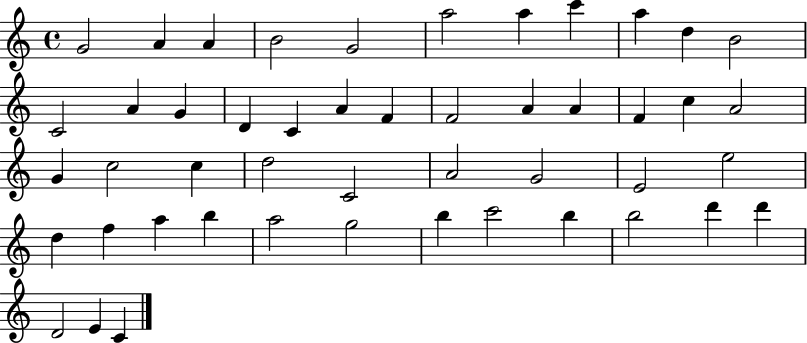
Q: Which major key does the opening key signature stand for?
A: C major